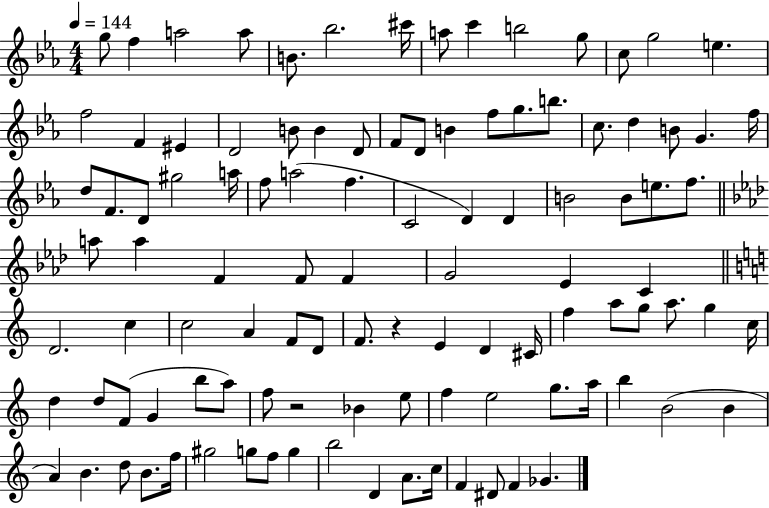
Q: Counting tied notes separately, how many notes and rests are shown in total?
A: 106